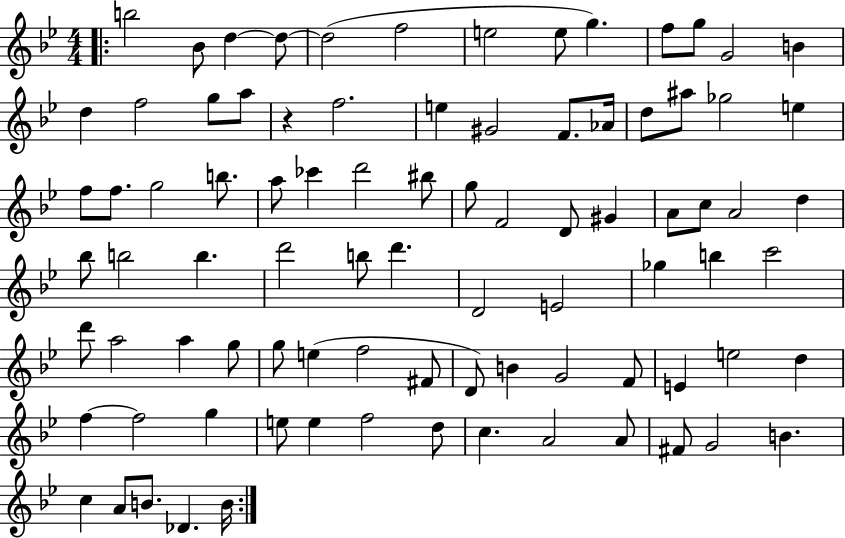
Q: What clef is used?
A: treble